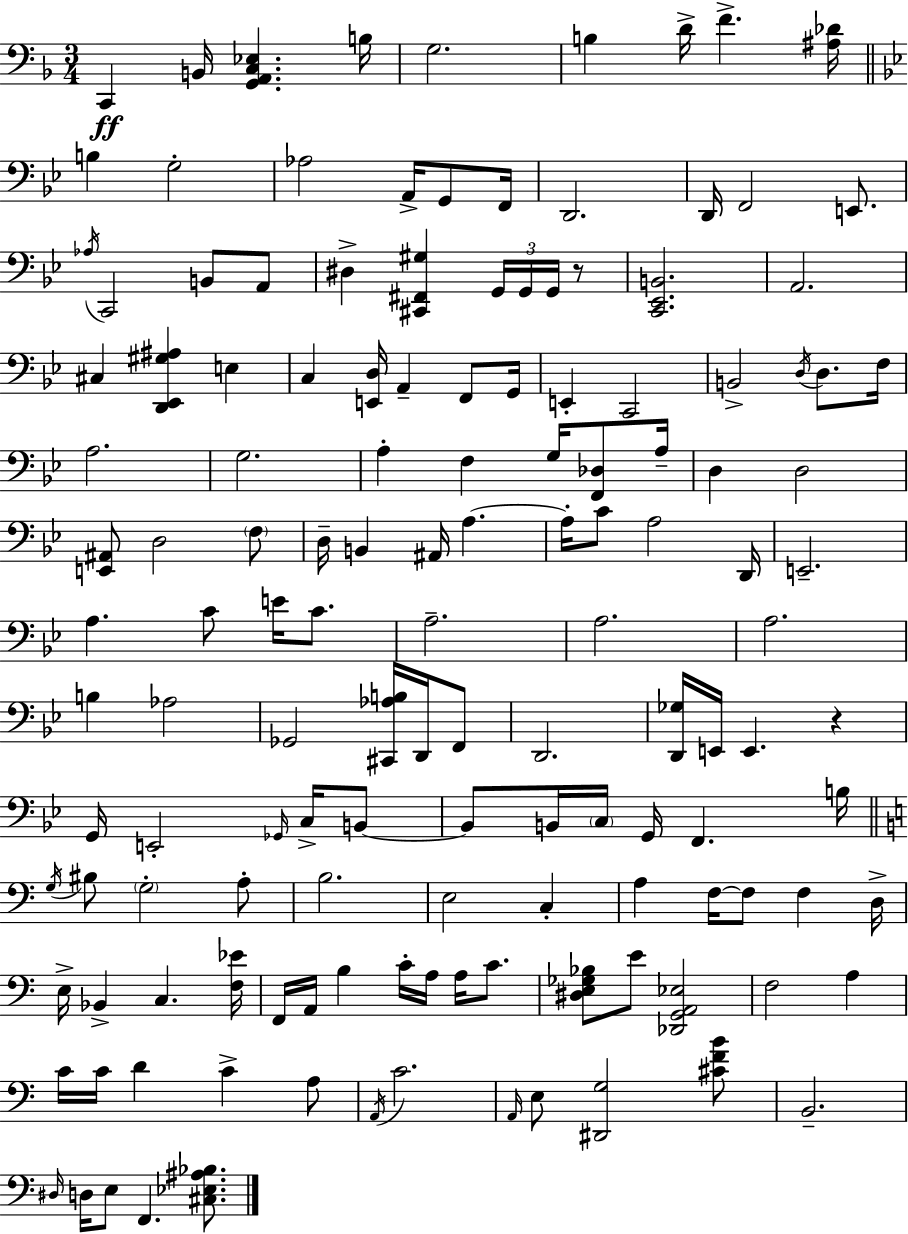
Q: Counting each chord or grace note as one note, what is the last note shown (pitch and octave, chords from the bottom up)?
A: [C#3,Eb3,A#3,Bb3]